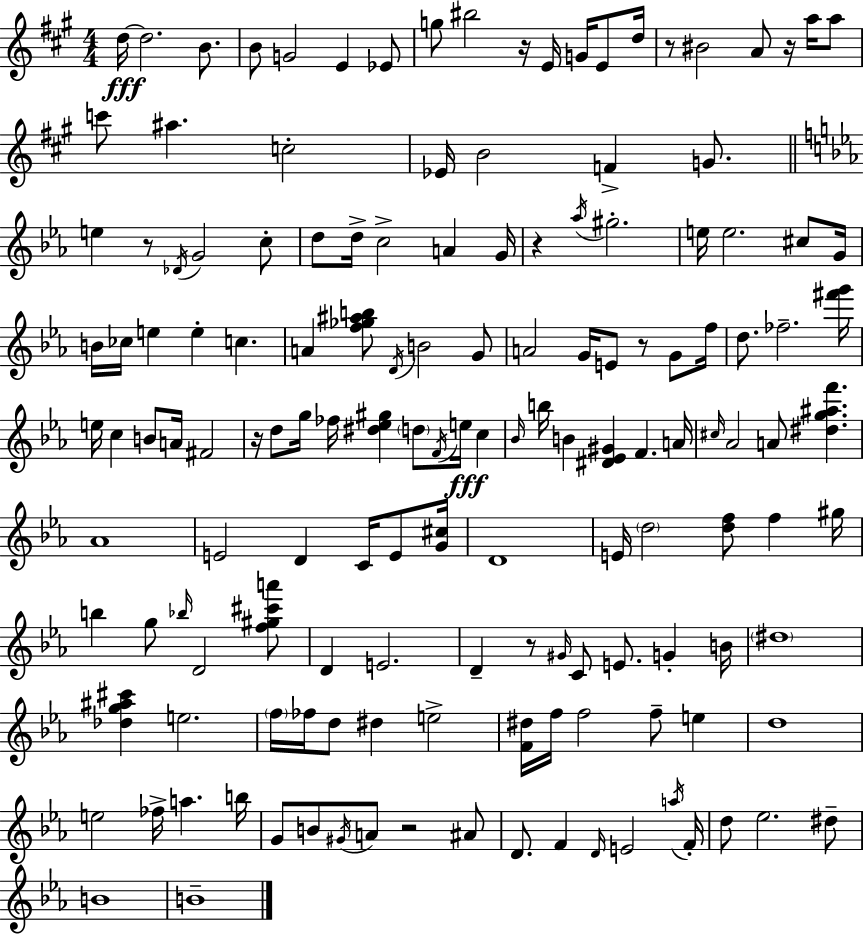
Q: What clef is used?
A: treble